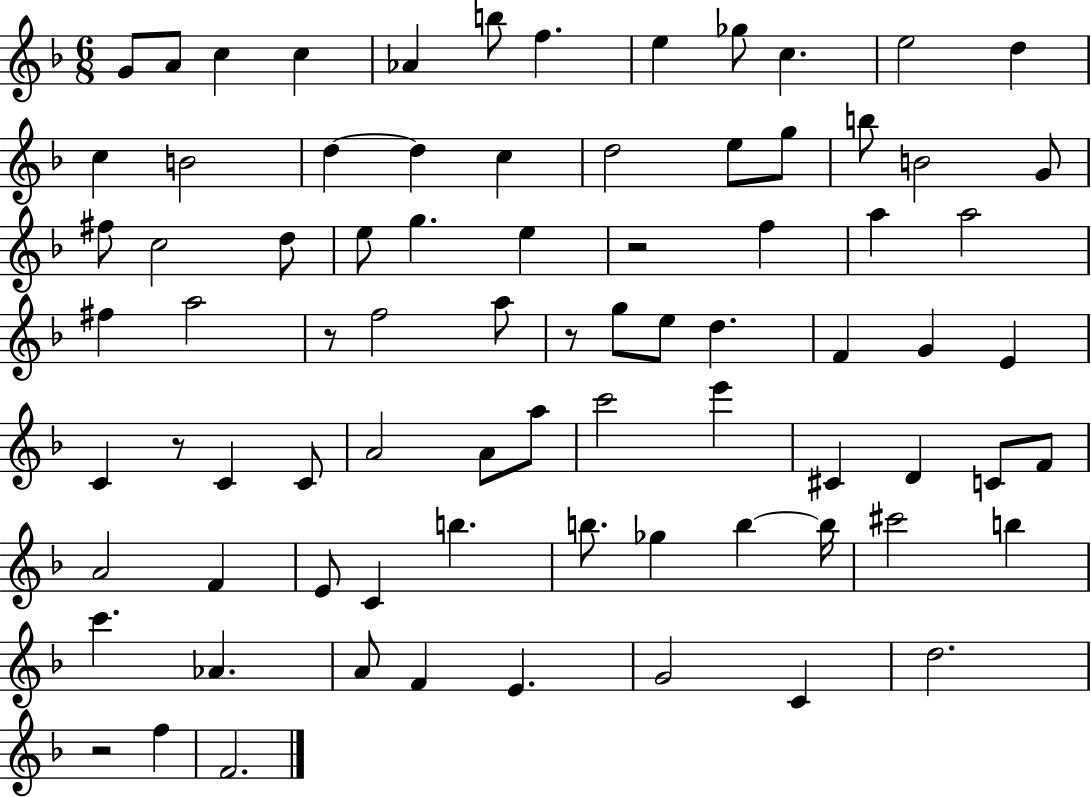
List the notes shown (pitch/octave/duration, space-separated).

G4/e A4/e C5/q C5/q Ab4/q B5/e F5/q. E5/q Gb5/e C5/q. E5/h D5/q C5/q B4/h D5/q D5/q C5/q D5/h E5/e G5/e B5/e B4/h G4/e F#5/e C5/h D5/e E5/e G5/q. E5/q R/h F5/q A5/q A5/h F#5/q A5/h R/e F5/h A5/e R/e G5/e E5/e D5/q. F4/q G4/q E4/q C4/q R/e C4/q C4/e A4/h A4/e A5/e C6/h E6/q C#4/q D4/q C4/e F4/e A4/h F4/q E4/e C4/q B5/q. B5/e. Gb5/q B5/q B5/s C#6/h B5/q C6/q. Ab4/q. A4/e F4/q E4/q. G4/h C4/q D5/h. R/h F5/q F4/h.